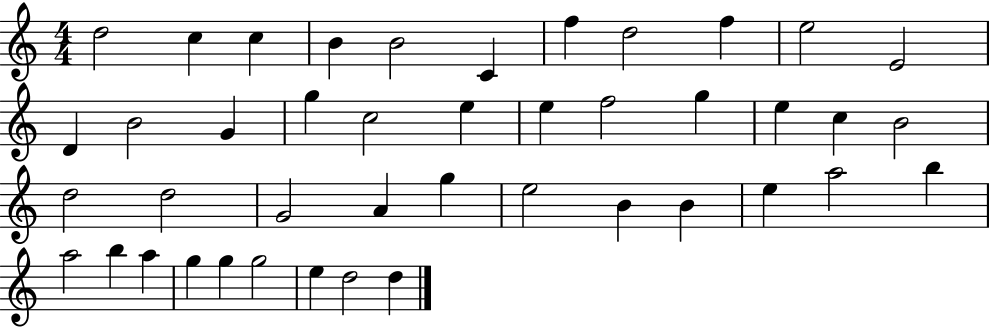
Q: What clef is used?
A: treble